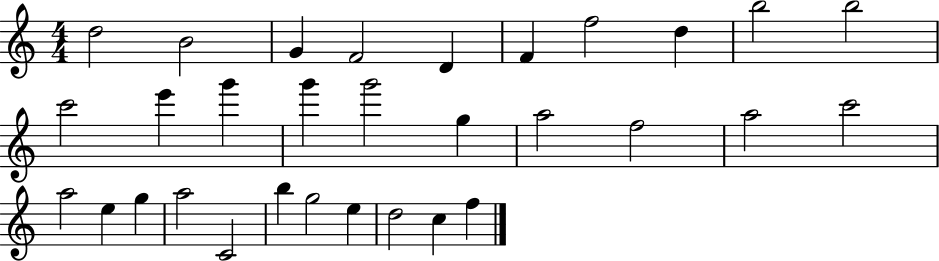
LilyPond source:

{
  \clef treble
  \numericTimeSignature
  \time 4/4
  \key c \major
  d''2 b'2 | g'4 f'2 d'4 | f'4 f''2 d''4 | b''2 b''2 | \break c'''2 e'''4 g'''4 | g'''4 g'''2 g''4 | a''2 f''2 | a''2 c'''2 | \break a''2 e''4 g''4 | a''2 c'2 | b''4 g''2 e''4 | d''2 c''4 f''4 | \break \bar "|."
}